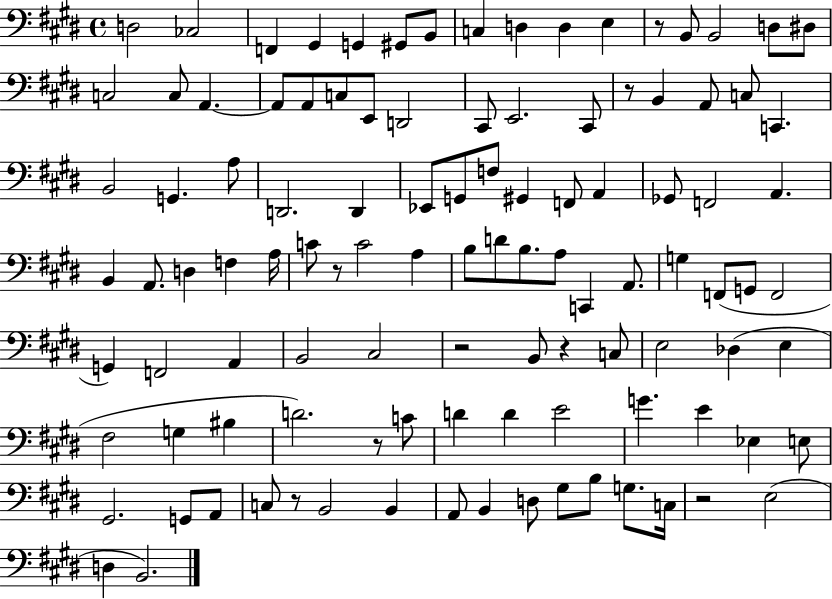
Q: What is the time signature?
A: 4/4